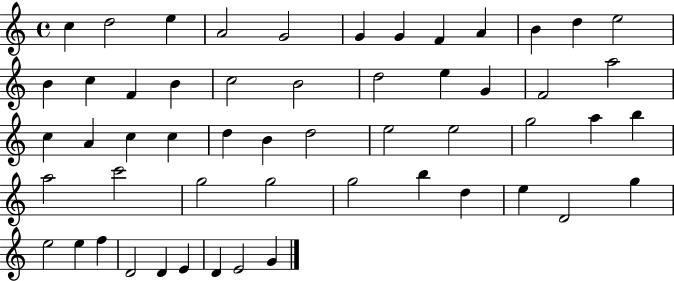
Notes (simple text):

C5/q D5/h E5/q A4/h G4/h G4/q G4/q F4/q A4/q B4/q D5/q E5/h B4/q C5/q F4/q B4/q C5/h B4/h D5/h E5/q G4/q F4/h A5/h C5/q A4/q C5/q C5/q D5/q B4/q D5/h E5/h E5/h G5/h A5/q B5/q A5/h C6/h G5/h G5/h G5/h B5/q D5/q E5/q D4/h G5/q E5/h E5/q F5/q D4/h D4/q E4/q D4/q E4/h G4/q